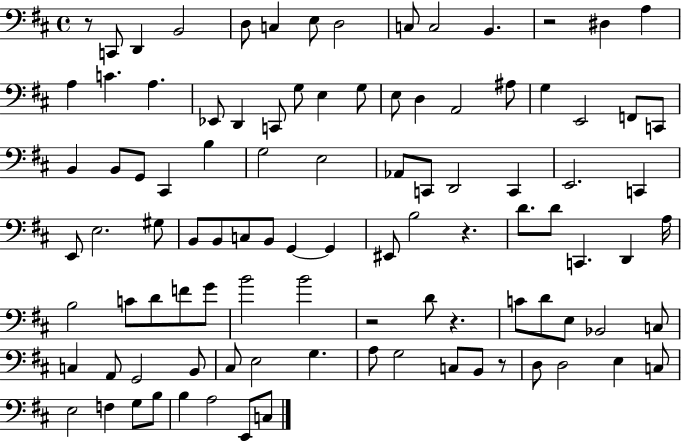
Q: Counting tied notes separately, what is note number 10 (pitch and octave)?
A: B2